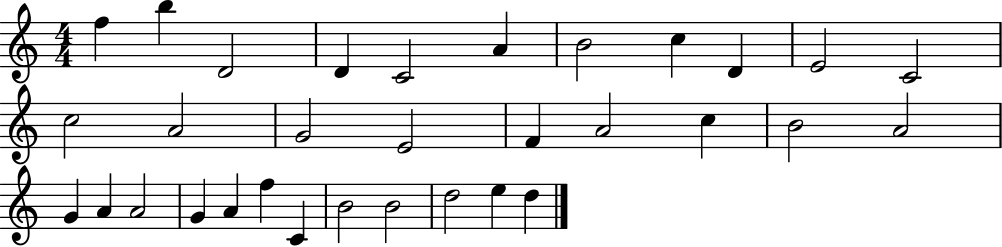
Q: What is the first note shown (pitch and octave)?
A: F5